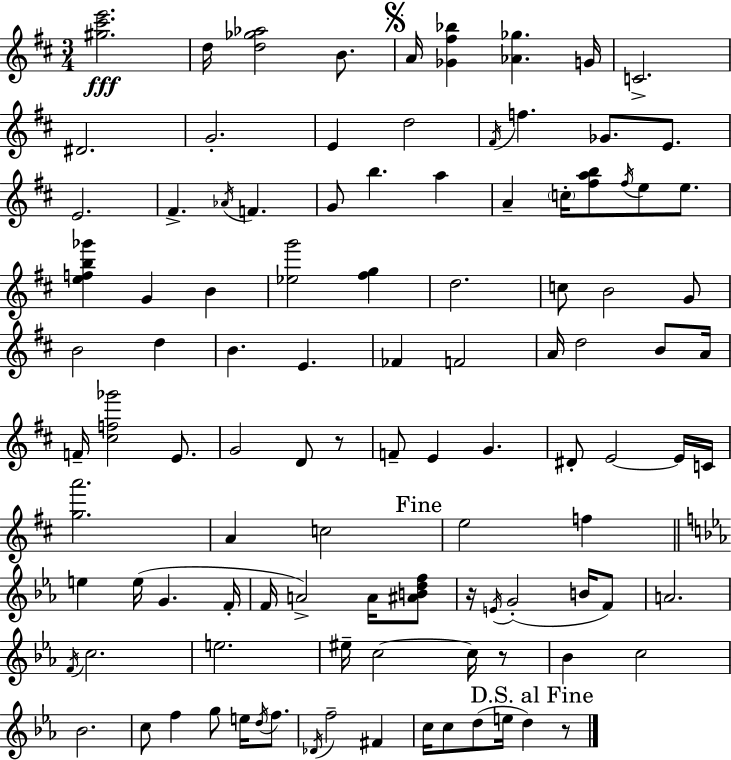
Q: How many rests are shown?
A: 4